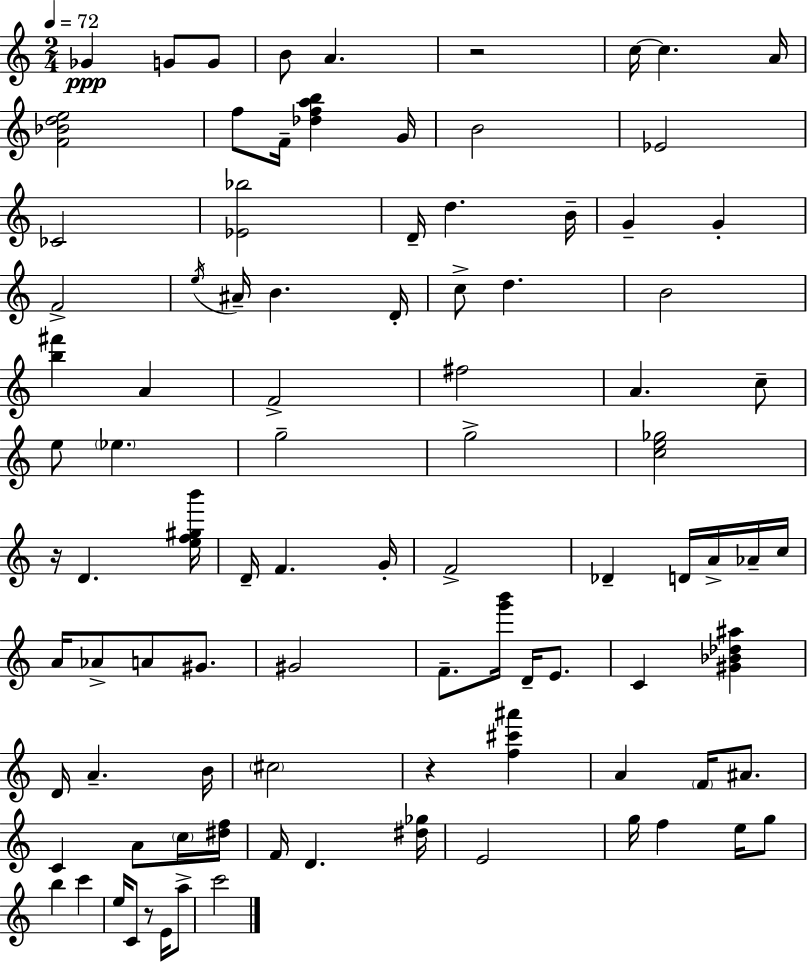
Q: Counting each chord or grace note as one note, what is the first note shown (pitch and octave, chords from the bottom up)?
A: Gb4